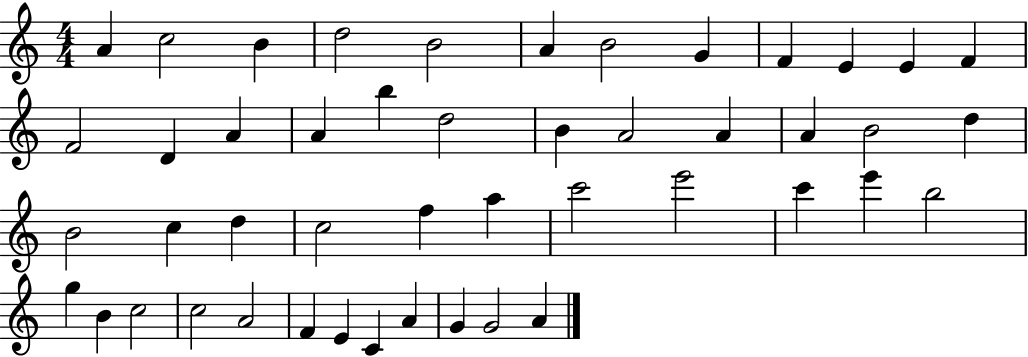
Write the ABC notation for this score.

X:1
T:
M:4/4
L:1/8
K:C
A2 c4 B2 | d4 B4 | A2 B4 G2 | F2 E2 E2 F2 |
F4 D2 A2 | A2 b2 d4 | B2 A4 A2 | A2 B4 d2 |
B4 c2 d2 | c4 f2 a2 | c'4 e'4 | c'2 e'2 b4 |
g2 B2 c4 | c4 A4 | F2 E2 C2 A2 | G2 G4 A2 |]